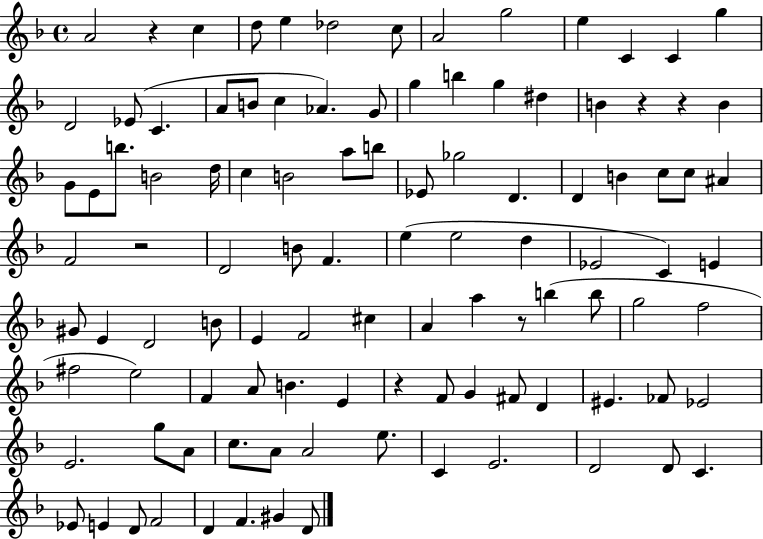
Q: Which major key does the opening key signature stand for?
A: F major